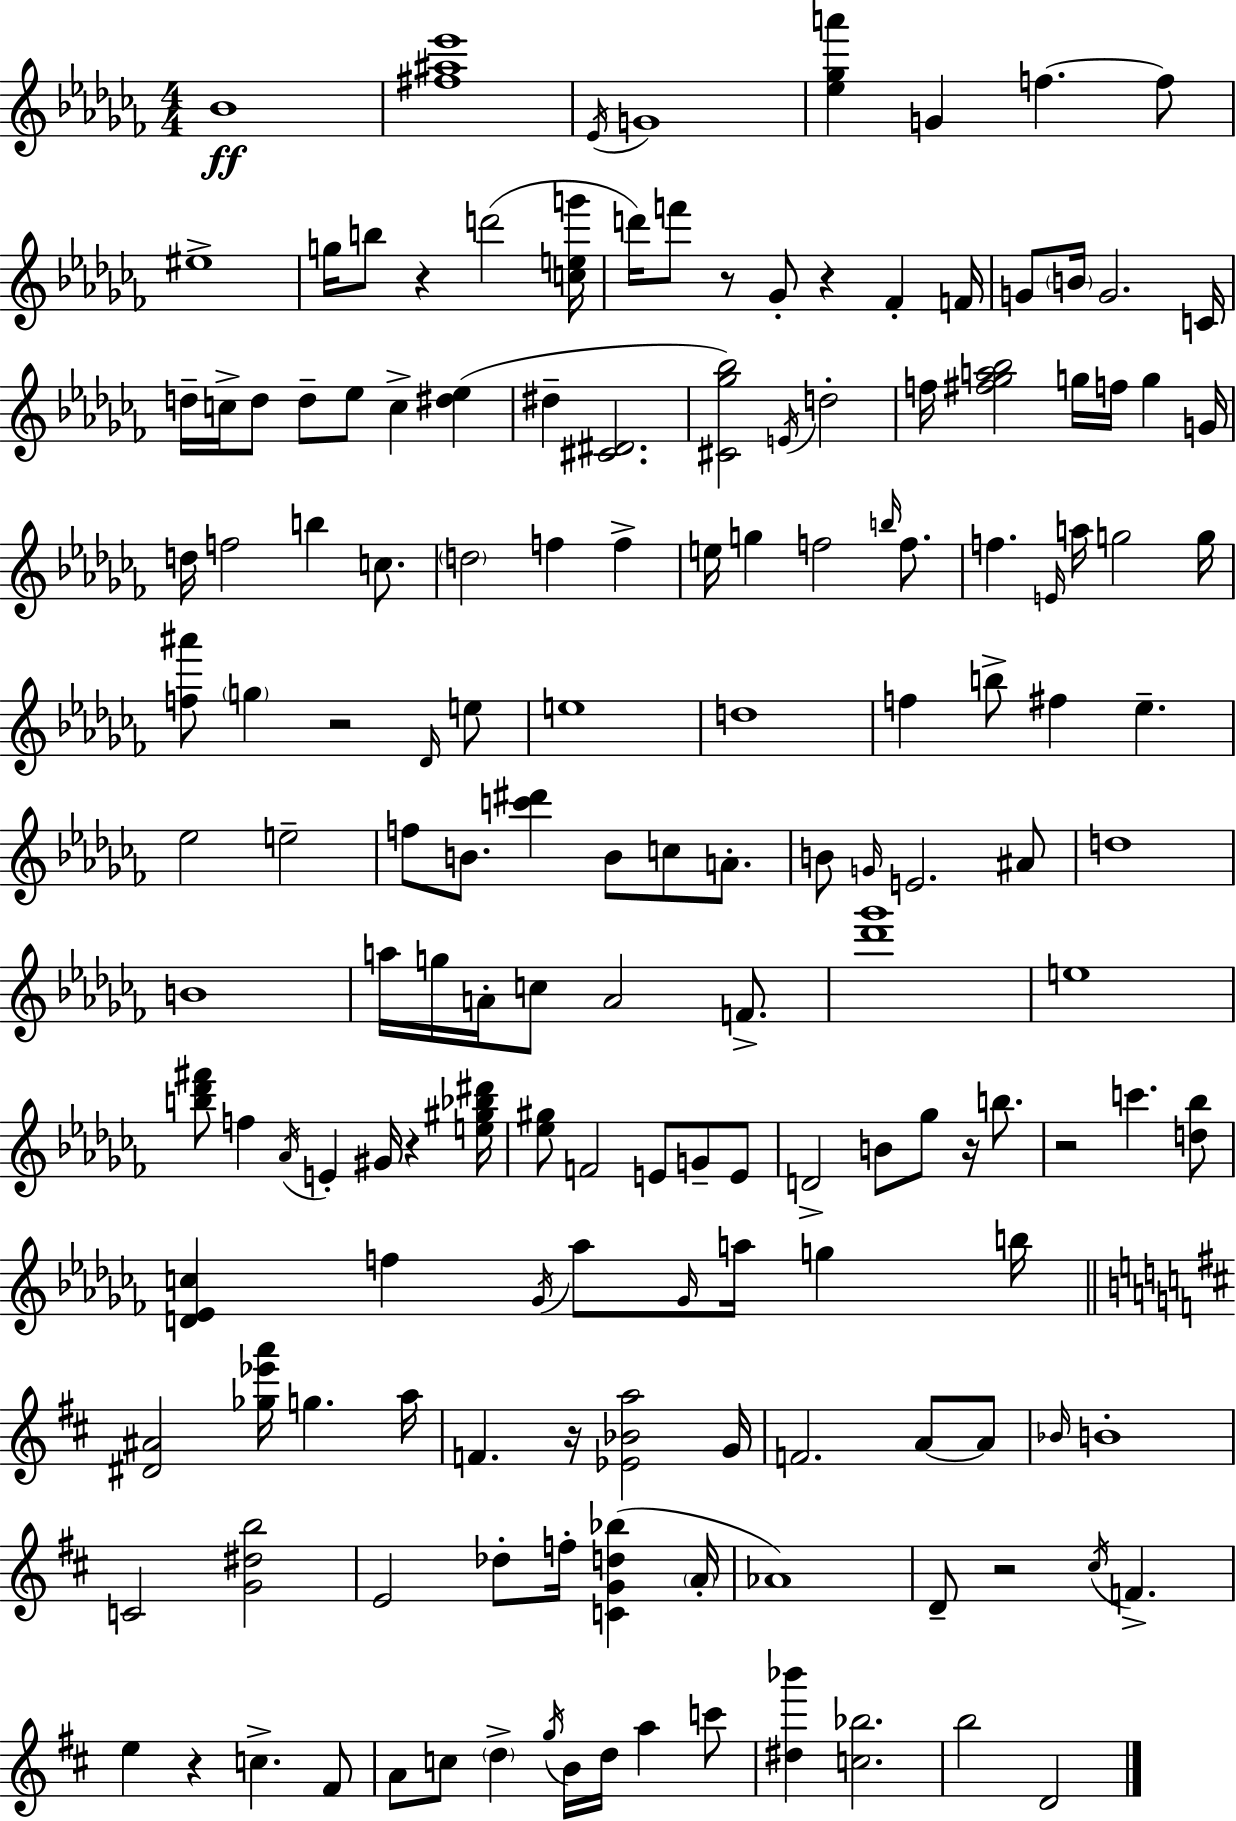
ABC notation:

X:1
T:
M:4/4
L:1/8
K:Abm
!ff!B8 | [^f^ae']8 | {/E/2} =G8 | [eg=a']2 =G2 =f3- =f |
!accent!^e8 | =g/2 =b z2 (=d'4 [=c=e=g']/2 | =d'/2) =f' z .G z2 ._F2 =F/2 | =G =B/2 =G6 =C/2 |
!tenuto!=d/2 !accent!=c/2 =d !tenuto!=d e !accent!=c2 ([^de]2 | !tenuto!^d2 [^C^D]6 | [^Cgb]4) {/=E/2} .=d4 | =f/2 [^fg=ab]4 =g/2 =f/2 =g2 =G/2 |
=d/2 =f4 =b2 =c3/2 | =d4 =f2 !accent!=f2 | =e/2 =g2 =f4 {=b/2} =f3/2 | =f3 {=E/2} =a/2 =g4 =g/2 |
[=f^a'] =g2 z4 {D/2} =e | =e8 | =d8 | =f2 !accent!=b ^f2 !tenuto!e3 |
e4 !tenuto!=e4 | =f =B3/2 [=c'^d']2 =B =c .=A3/2 | =B {=G/2} =E6 ^A | =d8 |
=B8 | =a/2 =g/2 .=A/2 =c =A4 !accent!=F3/2 | [d'g']8 | =e8 |
[=bd'^f'] =f2 {/A/2} .=E2 ^G/2 z2 [=e^g_b^d']/2 | [e^g] =F4 =E !tenuto!=G =E | !accent!=D4 =B g z/2 =b3/2 | z4 =c'3 [=db] |
[=DE=c]2 =f2 {/G/2} a {G/2} =a/2 =g2 =b/2 ||
K:D
[^D^A]4 [_g_e'=a']/2 =g3 =a/2 | =F3 z/2 [_E_Ba]4 G/2 | =F6 A- A | {_B/2} .=B8 |
=C4 [G^db]4 | E4 ._d .=f/2 ([=CG=d_b]2 .A/2 | _A8) | !tenuto!D z4 {/c/2} !accent!=F3 |
e2 z2 !accent!=c3 F | A =c !accent!d2 {/g/2} B/2 d/2 a2 =c' | [^d_b']2 [=c_b]6 | b4 D4 |]